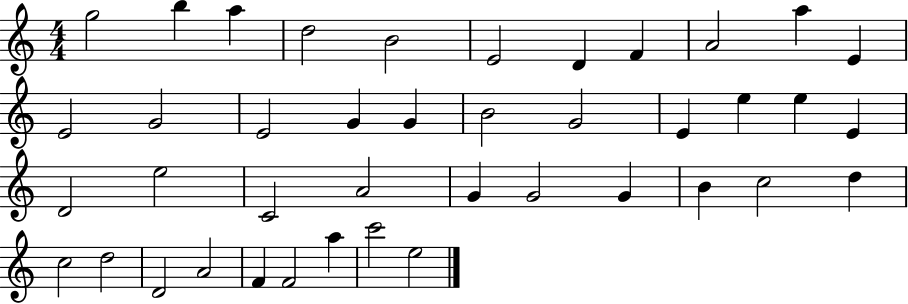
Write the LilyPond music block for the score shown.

{
  \clef treble
  \numericTimeSignature
  \time 4/4
  \key c \major
  g''2 b''4 a''4 | d''2 b'2 | e'2 d'4 f'4 | a'2 a''4 e'4 | \break e'2 g'2 | e'2 g'4 g'4 | b'2 g'2 | e'4 e''4 e''4 e'4 | \break d'2 e''2 | c'2 a'2 | g'4 g'2 g'4 | b'4 c''2 d''4 | \break c''2 d''2 | d'2 a'2 | f'4 f'2 a''4 | c'''2 e''2 | \break \bar "|."
}